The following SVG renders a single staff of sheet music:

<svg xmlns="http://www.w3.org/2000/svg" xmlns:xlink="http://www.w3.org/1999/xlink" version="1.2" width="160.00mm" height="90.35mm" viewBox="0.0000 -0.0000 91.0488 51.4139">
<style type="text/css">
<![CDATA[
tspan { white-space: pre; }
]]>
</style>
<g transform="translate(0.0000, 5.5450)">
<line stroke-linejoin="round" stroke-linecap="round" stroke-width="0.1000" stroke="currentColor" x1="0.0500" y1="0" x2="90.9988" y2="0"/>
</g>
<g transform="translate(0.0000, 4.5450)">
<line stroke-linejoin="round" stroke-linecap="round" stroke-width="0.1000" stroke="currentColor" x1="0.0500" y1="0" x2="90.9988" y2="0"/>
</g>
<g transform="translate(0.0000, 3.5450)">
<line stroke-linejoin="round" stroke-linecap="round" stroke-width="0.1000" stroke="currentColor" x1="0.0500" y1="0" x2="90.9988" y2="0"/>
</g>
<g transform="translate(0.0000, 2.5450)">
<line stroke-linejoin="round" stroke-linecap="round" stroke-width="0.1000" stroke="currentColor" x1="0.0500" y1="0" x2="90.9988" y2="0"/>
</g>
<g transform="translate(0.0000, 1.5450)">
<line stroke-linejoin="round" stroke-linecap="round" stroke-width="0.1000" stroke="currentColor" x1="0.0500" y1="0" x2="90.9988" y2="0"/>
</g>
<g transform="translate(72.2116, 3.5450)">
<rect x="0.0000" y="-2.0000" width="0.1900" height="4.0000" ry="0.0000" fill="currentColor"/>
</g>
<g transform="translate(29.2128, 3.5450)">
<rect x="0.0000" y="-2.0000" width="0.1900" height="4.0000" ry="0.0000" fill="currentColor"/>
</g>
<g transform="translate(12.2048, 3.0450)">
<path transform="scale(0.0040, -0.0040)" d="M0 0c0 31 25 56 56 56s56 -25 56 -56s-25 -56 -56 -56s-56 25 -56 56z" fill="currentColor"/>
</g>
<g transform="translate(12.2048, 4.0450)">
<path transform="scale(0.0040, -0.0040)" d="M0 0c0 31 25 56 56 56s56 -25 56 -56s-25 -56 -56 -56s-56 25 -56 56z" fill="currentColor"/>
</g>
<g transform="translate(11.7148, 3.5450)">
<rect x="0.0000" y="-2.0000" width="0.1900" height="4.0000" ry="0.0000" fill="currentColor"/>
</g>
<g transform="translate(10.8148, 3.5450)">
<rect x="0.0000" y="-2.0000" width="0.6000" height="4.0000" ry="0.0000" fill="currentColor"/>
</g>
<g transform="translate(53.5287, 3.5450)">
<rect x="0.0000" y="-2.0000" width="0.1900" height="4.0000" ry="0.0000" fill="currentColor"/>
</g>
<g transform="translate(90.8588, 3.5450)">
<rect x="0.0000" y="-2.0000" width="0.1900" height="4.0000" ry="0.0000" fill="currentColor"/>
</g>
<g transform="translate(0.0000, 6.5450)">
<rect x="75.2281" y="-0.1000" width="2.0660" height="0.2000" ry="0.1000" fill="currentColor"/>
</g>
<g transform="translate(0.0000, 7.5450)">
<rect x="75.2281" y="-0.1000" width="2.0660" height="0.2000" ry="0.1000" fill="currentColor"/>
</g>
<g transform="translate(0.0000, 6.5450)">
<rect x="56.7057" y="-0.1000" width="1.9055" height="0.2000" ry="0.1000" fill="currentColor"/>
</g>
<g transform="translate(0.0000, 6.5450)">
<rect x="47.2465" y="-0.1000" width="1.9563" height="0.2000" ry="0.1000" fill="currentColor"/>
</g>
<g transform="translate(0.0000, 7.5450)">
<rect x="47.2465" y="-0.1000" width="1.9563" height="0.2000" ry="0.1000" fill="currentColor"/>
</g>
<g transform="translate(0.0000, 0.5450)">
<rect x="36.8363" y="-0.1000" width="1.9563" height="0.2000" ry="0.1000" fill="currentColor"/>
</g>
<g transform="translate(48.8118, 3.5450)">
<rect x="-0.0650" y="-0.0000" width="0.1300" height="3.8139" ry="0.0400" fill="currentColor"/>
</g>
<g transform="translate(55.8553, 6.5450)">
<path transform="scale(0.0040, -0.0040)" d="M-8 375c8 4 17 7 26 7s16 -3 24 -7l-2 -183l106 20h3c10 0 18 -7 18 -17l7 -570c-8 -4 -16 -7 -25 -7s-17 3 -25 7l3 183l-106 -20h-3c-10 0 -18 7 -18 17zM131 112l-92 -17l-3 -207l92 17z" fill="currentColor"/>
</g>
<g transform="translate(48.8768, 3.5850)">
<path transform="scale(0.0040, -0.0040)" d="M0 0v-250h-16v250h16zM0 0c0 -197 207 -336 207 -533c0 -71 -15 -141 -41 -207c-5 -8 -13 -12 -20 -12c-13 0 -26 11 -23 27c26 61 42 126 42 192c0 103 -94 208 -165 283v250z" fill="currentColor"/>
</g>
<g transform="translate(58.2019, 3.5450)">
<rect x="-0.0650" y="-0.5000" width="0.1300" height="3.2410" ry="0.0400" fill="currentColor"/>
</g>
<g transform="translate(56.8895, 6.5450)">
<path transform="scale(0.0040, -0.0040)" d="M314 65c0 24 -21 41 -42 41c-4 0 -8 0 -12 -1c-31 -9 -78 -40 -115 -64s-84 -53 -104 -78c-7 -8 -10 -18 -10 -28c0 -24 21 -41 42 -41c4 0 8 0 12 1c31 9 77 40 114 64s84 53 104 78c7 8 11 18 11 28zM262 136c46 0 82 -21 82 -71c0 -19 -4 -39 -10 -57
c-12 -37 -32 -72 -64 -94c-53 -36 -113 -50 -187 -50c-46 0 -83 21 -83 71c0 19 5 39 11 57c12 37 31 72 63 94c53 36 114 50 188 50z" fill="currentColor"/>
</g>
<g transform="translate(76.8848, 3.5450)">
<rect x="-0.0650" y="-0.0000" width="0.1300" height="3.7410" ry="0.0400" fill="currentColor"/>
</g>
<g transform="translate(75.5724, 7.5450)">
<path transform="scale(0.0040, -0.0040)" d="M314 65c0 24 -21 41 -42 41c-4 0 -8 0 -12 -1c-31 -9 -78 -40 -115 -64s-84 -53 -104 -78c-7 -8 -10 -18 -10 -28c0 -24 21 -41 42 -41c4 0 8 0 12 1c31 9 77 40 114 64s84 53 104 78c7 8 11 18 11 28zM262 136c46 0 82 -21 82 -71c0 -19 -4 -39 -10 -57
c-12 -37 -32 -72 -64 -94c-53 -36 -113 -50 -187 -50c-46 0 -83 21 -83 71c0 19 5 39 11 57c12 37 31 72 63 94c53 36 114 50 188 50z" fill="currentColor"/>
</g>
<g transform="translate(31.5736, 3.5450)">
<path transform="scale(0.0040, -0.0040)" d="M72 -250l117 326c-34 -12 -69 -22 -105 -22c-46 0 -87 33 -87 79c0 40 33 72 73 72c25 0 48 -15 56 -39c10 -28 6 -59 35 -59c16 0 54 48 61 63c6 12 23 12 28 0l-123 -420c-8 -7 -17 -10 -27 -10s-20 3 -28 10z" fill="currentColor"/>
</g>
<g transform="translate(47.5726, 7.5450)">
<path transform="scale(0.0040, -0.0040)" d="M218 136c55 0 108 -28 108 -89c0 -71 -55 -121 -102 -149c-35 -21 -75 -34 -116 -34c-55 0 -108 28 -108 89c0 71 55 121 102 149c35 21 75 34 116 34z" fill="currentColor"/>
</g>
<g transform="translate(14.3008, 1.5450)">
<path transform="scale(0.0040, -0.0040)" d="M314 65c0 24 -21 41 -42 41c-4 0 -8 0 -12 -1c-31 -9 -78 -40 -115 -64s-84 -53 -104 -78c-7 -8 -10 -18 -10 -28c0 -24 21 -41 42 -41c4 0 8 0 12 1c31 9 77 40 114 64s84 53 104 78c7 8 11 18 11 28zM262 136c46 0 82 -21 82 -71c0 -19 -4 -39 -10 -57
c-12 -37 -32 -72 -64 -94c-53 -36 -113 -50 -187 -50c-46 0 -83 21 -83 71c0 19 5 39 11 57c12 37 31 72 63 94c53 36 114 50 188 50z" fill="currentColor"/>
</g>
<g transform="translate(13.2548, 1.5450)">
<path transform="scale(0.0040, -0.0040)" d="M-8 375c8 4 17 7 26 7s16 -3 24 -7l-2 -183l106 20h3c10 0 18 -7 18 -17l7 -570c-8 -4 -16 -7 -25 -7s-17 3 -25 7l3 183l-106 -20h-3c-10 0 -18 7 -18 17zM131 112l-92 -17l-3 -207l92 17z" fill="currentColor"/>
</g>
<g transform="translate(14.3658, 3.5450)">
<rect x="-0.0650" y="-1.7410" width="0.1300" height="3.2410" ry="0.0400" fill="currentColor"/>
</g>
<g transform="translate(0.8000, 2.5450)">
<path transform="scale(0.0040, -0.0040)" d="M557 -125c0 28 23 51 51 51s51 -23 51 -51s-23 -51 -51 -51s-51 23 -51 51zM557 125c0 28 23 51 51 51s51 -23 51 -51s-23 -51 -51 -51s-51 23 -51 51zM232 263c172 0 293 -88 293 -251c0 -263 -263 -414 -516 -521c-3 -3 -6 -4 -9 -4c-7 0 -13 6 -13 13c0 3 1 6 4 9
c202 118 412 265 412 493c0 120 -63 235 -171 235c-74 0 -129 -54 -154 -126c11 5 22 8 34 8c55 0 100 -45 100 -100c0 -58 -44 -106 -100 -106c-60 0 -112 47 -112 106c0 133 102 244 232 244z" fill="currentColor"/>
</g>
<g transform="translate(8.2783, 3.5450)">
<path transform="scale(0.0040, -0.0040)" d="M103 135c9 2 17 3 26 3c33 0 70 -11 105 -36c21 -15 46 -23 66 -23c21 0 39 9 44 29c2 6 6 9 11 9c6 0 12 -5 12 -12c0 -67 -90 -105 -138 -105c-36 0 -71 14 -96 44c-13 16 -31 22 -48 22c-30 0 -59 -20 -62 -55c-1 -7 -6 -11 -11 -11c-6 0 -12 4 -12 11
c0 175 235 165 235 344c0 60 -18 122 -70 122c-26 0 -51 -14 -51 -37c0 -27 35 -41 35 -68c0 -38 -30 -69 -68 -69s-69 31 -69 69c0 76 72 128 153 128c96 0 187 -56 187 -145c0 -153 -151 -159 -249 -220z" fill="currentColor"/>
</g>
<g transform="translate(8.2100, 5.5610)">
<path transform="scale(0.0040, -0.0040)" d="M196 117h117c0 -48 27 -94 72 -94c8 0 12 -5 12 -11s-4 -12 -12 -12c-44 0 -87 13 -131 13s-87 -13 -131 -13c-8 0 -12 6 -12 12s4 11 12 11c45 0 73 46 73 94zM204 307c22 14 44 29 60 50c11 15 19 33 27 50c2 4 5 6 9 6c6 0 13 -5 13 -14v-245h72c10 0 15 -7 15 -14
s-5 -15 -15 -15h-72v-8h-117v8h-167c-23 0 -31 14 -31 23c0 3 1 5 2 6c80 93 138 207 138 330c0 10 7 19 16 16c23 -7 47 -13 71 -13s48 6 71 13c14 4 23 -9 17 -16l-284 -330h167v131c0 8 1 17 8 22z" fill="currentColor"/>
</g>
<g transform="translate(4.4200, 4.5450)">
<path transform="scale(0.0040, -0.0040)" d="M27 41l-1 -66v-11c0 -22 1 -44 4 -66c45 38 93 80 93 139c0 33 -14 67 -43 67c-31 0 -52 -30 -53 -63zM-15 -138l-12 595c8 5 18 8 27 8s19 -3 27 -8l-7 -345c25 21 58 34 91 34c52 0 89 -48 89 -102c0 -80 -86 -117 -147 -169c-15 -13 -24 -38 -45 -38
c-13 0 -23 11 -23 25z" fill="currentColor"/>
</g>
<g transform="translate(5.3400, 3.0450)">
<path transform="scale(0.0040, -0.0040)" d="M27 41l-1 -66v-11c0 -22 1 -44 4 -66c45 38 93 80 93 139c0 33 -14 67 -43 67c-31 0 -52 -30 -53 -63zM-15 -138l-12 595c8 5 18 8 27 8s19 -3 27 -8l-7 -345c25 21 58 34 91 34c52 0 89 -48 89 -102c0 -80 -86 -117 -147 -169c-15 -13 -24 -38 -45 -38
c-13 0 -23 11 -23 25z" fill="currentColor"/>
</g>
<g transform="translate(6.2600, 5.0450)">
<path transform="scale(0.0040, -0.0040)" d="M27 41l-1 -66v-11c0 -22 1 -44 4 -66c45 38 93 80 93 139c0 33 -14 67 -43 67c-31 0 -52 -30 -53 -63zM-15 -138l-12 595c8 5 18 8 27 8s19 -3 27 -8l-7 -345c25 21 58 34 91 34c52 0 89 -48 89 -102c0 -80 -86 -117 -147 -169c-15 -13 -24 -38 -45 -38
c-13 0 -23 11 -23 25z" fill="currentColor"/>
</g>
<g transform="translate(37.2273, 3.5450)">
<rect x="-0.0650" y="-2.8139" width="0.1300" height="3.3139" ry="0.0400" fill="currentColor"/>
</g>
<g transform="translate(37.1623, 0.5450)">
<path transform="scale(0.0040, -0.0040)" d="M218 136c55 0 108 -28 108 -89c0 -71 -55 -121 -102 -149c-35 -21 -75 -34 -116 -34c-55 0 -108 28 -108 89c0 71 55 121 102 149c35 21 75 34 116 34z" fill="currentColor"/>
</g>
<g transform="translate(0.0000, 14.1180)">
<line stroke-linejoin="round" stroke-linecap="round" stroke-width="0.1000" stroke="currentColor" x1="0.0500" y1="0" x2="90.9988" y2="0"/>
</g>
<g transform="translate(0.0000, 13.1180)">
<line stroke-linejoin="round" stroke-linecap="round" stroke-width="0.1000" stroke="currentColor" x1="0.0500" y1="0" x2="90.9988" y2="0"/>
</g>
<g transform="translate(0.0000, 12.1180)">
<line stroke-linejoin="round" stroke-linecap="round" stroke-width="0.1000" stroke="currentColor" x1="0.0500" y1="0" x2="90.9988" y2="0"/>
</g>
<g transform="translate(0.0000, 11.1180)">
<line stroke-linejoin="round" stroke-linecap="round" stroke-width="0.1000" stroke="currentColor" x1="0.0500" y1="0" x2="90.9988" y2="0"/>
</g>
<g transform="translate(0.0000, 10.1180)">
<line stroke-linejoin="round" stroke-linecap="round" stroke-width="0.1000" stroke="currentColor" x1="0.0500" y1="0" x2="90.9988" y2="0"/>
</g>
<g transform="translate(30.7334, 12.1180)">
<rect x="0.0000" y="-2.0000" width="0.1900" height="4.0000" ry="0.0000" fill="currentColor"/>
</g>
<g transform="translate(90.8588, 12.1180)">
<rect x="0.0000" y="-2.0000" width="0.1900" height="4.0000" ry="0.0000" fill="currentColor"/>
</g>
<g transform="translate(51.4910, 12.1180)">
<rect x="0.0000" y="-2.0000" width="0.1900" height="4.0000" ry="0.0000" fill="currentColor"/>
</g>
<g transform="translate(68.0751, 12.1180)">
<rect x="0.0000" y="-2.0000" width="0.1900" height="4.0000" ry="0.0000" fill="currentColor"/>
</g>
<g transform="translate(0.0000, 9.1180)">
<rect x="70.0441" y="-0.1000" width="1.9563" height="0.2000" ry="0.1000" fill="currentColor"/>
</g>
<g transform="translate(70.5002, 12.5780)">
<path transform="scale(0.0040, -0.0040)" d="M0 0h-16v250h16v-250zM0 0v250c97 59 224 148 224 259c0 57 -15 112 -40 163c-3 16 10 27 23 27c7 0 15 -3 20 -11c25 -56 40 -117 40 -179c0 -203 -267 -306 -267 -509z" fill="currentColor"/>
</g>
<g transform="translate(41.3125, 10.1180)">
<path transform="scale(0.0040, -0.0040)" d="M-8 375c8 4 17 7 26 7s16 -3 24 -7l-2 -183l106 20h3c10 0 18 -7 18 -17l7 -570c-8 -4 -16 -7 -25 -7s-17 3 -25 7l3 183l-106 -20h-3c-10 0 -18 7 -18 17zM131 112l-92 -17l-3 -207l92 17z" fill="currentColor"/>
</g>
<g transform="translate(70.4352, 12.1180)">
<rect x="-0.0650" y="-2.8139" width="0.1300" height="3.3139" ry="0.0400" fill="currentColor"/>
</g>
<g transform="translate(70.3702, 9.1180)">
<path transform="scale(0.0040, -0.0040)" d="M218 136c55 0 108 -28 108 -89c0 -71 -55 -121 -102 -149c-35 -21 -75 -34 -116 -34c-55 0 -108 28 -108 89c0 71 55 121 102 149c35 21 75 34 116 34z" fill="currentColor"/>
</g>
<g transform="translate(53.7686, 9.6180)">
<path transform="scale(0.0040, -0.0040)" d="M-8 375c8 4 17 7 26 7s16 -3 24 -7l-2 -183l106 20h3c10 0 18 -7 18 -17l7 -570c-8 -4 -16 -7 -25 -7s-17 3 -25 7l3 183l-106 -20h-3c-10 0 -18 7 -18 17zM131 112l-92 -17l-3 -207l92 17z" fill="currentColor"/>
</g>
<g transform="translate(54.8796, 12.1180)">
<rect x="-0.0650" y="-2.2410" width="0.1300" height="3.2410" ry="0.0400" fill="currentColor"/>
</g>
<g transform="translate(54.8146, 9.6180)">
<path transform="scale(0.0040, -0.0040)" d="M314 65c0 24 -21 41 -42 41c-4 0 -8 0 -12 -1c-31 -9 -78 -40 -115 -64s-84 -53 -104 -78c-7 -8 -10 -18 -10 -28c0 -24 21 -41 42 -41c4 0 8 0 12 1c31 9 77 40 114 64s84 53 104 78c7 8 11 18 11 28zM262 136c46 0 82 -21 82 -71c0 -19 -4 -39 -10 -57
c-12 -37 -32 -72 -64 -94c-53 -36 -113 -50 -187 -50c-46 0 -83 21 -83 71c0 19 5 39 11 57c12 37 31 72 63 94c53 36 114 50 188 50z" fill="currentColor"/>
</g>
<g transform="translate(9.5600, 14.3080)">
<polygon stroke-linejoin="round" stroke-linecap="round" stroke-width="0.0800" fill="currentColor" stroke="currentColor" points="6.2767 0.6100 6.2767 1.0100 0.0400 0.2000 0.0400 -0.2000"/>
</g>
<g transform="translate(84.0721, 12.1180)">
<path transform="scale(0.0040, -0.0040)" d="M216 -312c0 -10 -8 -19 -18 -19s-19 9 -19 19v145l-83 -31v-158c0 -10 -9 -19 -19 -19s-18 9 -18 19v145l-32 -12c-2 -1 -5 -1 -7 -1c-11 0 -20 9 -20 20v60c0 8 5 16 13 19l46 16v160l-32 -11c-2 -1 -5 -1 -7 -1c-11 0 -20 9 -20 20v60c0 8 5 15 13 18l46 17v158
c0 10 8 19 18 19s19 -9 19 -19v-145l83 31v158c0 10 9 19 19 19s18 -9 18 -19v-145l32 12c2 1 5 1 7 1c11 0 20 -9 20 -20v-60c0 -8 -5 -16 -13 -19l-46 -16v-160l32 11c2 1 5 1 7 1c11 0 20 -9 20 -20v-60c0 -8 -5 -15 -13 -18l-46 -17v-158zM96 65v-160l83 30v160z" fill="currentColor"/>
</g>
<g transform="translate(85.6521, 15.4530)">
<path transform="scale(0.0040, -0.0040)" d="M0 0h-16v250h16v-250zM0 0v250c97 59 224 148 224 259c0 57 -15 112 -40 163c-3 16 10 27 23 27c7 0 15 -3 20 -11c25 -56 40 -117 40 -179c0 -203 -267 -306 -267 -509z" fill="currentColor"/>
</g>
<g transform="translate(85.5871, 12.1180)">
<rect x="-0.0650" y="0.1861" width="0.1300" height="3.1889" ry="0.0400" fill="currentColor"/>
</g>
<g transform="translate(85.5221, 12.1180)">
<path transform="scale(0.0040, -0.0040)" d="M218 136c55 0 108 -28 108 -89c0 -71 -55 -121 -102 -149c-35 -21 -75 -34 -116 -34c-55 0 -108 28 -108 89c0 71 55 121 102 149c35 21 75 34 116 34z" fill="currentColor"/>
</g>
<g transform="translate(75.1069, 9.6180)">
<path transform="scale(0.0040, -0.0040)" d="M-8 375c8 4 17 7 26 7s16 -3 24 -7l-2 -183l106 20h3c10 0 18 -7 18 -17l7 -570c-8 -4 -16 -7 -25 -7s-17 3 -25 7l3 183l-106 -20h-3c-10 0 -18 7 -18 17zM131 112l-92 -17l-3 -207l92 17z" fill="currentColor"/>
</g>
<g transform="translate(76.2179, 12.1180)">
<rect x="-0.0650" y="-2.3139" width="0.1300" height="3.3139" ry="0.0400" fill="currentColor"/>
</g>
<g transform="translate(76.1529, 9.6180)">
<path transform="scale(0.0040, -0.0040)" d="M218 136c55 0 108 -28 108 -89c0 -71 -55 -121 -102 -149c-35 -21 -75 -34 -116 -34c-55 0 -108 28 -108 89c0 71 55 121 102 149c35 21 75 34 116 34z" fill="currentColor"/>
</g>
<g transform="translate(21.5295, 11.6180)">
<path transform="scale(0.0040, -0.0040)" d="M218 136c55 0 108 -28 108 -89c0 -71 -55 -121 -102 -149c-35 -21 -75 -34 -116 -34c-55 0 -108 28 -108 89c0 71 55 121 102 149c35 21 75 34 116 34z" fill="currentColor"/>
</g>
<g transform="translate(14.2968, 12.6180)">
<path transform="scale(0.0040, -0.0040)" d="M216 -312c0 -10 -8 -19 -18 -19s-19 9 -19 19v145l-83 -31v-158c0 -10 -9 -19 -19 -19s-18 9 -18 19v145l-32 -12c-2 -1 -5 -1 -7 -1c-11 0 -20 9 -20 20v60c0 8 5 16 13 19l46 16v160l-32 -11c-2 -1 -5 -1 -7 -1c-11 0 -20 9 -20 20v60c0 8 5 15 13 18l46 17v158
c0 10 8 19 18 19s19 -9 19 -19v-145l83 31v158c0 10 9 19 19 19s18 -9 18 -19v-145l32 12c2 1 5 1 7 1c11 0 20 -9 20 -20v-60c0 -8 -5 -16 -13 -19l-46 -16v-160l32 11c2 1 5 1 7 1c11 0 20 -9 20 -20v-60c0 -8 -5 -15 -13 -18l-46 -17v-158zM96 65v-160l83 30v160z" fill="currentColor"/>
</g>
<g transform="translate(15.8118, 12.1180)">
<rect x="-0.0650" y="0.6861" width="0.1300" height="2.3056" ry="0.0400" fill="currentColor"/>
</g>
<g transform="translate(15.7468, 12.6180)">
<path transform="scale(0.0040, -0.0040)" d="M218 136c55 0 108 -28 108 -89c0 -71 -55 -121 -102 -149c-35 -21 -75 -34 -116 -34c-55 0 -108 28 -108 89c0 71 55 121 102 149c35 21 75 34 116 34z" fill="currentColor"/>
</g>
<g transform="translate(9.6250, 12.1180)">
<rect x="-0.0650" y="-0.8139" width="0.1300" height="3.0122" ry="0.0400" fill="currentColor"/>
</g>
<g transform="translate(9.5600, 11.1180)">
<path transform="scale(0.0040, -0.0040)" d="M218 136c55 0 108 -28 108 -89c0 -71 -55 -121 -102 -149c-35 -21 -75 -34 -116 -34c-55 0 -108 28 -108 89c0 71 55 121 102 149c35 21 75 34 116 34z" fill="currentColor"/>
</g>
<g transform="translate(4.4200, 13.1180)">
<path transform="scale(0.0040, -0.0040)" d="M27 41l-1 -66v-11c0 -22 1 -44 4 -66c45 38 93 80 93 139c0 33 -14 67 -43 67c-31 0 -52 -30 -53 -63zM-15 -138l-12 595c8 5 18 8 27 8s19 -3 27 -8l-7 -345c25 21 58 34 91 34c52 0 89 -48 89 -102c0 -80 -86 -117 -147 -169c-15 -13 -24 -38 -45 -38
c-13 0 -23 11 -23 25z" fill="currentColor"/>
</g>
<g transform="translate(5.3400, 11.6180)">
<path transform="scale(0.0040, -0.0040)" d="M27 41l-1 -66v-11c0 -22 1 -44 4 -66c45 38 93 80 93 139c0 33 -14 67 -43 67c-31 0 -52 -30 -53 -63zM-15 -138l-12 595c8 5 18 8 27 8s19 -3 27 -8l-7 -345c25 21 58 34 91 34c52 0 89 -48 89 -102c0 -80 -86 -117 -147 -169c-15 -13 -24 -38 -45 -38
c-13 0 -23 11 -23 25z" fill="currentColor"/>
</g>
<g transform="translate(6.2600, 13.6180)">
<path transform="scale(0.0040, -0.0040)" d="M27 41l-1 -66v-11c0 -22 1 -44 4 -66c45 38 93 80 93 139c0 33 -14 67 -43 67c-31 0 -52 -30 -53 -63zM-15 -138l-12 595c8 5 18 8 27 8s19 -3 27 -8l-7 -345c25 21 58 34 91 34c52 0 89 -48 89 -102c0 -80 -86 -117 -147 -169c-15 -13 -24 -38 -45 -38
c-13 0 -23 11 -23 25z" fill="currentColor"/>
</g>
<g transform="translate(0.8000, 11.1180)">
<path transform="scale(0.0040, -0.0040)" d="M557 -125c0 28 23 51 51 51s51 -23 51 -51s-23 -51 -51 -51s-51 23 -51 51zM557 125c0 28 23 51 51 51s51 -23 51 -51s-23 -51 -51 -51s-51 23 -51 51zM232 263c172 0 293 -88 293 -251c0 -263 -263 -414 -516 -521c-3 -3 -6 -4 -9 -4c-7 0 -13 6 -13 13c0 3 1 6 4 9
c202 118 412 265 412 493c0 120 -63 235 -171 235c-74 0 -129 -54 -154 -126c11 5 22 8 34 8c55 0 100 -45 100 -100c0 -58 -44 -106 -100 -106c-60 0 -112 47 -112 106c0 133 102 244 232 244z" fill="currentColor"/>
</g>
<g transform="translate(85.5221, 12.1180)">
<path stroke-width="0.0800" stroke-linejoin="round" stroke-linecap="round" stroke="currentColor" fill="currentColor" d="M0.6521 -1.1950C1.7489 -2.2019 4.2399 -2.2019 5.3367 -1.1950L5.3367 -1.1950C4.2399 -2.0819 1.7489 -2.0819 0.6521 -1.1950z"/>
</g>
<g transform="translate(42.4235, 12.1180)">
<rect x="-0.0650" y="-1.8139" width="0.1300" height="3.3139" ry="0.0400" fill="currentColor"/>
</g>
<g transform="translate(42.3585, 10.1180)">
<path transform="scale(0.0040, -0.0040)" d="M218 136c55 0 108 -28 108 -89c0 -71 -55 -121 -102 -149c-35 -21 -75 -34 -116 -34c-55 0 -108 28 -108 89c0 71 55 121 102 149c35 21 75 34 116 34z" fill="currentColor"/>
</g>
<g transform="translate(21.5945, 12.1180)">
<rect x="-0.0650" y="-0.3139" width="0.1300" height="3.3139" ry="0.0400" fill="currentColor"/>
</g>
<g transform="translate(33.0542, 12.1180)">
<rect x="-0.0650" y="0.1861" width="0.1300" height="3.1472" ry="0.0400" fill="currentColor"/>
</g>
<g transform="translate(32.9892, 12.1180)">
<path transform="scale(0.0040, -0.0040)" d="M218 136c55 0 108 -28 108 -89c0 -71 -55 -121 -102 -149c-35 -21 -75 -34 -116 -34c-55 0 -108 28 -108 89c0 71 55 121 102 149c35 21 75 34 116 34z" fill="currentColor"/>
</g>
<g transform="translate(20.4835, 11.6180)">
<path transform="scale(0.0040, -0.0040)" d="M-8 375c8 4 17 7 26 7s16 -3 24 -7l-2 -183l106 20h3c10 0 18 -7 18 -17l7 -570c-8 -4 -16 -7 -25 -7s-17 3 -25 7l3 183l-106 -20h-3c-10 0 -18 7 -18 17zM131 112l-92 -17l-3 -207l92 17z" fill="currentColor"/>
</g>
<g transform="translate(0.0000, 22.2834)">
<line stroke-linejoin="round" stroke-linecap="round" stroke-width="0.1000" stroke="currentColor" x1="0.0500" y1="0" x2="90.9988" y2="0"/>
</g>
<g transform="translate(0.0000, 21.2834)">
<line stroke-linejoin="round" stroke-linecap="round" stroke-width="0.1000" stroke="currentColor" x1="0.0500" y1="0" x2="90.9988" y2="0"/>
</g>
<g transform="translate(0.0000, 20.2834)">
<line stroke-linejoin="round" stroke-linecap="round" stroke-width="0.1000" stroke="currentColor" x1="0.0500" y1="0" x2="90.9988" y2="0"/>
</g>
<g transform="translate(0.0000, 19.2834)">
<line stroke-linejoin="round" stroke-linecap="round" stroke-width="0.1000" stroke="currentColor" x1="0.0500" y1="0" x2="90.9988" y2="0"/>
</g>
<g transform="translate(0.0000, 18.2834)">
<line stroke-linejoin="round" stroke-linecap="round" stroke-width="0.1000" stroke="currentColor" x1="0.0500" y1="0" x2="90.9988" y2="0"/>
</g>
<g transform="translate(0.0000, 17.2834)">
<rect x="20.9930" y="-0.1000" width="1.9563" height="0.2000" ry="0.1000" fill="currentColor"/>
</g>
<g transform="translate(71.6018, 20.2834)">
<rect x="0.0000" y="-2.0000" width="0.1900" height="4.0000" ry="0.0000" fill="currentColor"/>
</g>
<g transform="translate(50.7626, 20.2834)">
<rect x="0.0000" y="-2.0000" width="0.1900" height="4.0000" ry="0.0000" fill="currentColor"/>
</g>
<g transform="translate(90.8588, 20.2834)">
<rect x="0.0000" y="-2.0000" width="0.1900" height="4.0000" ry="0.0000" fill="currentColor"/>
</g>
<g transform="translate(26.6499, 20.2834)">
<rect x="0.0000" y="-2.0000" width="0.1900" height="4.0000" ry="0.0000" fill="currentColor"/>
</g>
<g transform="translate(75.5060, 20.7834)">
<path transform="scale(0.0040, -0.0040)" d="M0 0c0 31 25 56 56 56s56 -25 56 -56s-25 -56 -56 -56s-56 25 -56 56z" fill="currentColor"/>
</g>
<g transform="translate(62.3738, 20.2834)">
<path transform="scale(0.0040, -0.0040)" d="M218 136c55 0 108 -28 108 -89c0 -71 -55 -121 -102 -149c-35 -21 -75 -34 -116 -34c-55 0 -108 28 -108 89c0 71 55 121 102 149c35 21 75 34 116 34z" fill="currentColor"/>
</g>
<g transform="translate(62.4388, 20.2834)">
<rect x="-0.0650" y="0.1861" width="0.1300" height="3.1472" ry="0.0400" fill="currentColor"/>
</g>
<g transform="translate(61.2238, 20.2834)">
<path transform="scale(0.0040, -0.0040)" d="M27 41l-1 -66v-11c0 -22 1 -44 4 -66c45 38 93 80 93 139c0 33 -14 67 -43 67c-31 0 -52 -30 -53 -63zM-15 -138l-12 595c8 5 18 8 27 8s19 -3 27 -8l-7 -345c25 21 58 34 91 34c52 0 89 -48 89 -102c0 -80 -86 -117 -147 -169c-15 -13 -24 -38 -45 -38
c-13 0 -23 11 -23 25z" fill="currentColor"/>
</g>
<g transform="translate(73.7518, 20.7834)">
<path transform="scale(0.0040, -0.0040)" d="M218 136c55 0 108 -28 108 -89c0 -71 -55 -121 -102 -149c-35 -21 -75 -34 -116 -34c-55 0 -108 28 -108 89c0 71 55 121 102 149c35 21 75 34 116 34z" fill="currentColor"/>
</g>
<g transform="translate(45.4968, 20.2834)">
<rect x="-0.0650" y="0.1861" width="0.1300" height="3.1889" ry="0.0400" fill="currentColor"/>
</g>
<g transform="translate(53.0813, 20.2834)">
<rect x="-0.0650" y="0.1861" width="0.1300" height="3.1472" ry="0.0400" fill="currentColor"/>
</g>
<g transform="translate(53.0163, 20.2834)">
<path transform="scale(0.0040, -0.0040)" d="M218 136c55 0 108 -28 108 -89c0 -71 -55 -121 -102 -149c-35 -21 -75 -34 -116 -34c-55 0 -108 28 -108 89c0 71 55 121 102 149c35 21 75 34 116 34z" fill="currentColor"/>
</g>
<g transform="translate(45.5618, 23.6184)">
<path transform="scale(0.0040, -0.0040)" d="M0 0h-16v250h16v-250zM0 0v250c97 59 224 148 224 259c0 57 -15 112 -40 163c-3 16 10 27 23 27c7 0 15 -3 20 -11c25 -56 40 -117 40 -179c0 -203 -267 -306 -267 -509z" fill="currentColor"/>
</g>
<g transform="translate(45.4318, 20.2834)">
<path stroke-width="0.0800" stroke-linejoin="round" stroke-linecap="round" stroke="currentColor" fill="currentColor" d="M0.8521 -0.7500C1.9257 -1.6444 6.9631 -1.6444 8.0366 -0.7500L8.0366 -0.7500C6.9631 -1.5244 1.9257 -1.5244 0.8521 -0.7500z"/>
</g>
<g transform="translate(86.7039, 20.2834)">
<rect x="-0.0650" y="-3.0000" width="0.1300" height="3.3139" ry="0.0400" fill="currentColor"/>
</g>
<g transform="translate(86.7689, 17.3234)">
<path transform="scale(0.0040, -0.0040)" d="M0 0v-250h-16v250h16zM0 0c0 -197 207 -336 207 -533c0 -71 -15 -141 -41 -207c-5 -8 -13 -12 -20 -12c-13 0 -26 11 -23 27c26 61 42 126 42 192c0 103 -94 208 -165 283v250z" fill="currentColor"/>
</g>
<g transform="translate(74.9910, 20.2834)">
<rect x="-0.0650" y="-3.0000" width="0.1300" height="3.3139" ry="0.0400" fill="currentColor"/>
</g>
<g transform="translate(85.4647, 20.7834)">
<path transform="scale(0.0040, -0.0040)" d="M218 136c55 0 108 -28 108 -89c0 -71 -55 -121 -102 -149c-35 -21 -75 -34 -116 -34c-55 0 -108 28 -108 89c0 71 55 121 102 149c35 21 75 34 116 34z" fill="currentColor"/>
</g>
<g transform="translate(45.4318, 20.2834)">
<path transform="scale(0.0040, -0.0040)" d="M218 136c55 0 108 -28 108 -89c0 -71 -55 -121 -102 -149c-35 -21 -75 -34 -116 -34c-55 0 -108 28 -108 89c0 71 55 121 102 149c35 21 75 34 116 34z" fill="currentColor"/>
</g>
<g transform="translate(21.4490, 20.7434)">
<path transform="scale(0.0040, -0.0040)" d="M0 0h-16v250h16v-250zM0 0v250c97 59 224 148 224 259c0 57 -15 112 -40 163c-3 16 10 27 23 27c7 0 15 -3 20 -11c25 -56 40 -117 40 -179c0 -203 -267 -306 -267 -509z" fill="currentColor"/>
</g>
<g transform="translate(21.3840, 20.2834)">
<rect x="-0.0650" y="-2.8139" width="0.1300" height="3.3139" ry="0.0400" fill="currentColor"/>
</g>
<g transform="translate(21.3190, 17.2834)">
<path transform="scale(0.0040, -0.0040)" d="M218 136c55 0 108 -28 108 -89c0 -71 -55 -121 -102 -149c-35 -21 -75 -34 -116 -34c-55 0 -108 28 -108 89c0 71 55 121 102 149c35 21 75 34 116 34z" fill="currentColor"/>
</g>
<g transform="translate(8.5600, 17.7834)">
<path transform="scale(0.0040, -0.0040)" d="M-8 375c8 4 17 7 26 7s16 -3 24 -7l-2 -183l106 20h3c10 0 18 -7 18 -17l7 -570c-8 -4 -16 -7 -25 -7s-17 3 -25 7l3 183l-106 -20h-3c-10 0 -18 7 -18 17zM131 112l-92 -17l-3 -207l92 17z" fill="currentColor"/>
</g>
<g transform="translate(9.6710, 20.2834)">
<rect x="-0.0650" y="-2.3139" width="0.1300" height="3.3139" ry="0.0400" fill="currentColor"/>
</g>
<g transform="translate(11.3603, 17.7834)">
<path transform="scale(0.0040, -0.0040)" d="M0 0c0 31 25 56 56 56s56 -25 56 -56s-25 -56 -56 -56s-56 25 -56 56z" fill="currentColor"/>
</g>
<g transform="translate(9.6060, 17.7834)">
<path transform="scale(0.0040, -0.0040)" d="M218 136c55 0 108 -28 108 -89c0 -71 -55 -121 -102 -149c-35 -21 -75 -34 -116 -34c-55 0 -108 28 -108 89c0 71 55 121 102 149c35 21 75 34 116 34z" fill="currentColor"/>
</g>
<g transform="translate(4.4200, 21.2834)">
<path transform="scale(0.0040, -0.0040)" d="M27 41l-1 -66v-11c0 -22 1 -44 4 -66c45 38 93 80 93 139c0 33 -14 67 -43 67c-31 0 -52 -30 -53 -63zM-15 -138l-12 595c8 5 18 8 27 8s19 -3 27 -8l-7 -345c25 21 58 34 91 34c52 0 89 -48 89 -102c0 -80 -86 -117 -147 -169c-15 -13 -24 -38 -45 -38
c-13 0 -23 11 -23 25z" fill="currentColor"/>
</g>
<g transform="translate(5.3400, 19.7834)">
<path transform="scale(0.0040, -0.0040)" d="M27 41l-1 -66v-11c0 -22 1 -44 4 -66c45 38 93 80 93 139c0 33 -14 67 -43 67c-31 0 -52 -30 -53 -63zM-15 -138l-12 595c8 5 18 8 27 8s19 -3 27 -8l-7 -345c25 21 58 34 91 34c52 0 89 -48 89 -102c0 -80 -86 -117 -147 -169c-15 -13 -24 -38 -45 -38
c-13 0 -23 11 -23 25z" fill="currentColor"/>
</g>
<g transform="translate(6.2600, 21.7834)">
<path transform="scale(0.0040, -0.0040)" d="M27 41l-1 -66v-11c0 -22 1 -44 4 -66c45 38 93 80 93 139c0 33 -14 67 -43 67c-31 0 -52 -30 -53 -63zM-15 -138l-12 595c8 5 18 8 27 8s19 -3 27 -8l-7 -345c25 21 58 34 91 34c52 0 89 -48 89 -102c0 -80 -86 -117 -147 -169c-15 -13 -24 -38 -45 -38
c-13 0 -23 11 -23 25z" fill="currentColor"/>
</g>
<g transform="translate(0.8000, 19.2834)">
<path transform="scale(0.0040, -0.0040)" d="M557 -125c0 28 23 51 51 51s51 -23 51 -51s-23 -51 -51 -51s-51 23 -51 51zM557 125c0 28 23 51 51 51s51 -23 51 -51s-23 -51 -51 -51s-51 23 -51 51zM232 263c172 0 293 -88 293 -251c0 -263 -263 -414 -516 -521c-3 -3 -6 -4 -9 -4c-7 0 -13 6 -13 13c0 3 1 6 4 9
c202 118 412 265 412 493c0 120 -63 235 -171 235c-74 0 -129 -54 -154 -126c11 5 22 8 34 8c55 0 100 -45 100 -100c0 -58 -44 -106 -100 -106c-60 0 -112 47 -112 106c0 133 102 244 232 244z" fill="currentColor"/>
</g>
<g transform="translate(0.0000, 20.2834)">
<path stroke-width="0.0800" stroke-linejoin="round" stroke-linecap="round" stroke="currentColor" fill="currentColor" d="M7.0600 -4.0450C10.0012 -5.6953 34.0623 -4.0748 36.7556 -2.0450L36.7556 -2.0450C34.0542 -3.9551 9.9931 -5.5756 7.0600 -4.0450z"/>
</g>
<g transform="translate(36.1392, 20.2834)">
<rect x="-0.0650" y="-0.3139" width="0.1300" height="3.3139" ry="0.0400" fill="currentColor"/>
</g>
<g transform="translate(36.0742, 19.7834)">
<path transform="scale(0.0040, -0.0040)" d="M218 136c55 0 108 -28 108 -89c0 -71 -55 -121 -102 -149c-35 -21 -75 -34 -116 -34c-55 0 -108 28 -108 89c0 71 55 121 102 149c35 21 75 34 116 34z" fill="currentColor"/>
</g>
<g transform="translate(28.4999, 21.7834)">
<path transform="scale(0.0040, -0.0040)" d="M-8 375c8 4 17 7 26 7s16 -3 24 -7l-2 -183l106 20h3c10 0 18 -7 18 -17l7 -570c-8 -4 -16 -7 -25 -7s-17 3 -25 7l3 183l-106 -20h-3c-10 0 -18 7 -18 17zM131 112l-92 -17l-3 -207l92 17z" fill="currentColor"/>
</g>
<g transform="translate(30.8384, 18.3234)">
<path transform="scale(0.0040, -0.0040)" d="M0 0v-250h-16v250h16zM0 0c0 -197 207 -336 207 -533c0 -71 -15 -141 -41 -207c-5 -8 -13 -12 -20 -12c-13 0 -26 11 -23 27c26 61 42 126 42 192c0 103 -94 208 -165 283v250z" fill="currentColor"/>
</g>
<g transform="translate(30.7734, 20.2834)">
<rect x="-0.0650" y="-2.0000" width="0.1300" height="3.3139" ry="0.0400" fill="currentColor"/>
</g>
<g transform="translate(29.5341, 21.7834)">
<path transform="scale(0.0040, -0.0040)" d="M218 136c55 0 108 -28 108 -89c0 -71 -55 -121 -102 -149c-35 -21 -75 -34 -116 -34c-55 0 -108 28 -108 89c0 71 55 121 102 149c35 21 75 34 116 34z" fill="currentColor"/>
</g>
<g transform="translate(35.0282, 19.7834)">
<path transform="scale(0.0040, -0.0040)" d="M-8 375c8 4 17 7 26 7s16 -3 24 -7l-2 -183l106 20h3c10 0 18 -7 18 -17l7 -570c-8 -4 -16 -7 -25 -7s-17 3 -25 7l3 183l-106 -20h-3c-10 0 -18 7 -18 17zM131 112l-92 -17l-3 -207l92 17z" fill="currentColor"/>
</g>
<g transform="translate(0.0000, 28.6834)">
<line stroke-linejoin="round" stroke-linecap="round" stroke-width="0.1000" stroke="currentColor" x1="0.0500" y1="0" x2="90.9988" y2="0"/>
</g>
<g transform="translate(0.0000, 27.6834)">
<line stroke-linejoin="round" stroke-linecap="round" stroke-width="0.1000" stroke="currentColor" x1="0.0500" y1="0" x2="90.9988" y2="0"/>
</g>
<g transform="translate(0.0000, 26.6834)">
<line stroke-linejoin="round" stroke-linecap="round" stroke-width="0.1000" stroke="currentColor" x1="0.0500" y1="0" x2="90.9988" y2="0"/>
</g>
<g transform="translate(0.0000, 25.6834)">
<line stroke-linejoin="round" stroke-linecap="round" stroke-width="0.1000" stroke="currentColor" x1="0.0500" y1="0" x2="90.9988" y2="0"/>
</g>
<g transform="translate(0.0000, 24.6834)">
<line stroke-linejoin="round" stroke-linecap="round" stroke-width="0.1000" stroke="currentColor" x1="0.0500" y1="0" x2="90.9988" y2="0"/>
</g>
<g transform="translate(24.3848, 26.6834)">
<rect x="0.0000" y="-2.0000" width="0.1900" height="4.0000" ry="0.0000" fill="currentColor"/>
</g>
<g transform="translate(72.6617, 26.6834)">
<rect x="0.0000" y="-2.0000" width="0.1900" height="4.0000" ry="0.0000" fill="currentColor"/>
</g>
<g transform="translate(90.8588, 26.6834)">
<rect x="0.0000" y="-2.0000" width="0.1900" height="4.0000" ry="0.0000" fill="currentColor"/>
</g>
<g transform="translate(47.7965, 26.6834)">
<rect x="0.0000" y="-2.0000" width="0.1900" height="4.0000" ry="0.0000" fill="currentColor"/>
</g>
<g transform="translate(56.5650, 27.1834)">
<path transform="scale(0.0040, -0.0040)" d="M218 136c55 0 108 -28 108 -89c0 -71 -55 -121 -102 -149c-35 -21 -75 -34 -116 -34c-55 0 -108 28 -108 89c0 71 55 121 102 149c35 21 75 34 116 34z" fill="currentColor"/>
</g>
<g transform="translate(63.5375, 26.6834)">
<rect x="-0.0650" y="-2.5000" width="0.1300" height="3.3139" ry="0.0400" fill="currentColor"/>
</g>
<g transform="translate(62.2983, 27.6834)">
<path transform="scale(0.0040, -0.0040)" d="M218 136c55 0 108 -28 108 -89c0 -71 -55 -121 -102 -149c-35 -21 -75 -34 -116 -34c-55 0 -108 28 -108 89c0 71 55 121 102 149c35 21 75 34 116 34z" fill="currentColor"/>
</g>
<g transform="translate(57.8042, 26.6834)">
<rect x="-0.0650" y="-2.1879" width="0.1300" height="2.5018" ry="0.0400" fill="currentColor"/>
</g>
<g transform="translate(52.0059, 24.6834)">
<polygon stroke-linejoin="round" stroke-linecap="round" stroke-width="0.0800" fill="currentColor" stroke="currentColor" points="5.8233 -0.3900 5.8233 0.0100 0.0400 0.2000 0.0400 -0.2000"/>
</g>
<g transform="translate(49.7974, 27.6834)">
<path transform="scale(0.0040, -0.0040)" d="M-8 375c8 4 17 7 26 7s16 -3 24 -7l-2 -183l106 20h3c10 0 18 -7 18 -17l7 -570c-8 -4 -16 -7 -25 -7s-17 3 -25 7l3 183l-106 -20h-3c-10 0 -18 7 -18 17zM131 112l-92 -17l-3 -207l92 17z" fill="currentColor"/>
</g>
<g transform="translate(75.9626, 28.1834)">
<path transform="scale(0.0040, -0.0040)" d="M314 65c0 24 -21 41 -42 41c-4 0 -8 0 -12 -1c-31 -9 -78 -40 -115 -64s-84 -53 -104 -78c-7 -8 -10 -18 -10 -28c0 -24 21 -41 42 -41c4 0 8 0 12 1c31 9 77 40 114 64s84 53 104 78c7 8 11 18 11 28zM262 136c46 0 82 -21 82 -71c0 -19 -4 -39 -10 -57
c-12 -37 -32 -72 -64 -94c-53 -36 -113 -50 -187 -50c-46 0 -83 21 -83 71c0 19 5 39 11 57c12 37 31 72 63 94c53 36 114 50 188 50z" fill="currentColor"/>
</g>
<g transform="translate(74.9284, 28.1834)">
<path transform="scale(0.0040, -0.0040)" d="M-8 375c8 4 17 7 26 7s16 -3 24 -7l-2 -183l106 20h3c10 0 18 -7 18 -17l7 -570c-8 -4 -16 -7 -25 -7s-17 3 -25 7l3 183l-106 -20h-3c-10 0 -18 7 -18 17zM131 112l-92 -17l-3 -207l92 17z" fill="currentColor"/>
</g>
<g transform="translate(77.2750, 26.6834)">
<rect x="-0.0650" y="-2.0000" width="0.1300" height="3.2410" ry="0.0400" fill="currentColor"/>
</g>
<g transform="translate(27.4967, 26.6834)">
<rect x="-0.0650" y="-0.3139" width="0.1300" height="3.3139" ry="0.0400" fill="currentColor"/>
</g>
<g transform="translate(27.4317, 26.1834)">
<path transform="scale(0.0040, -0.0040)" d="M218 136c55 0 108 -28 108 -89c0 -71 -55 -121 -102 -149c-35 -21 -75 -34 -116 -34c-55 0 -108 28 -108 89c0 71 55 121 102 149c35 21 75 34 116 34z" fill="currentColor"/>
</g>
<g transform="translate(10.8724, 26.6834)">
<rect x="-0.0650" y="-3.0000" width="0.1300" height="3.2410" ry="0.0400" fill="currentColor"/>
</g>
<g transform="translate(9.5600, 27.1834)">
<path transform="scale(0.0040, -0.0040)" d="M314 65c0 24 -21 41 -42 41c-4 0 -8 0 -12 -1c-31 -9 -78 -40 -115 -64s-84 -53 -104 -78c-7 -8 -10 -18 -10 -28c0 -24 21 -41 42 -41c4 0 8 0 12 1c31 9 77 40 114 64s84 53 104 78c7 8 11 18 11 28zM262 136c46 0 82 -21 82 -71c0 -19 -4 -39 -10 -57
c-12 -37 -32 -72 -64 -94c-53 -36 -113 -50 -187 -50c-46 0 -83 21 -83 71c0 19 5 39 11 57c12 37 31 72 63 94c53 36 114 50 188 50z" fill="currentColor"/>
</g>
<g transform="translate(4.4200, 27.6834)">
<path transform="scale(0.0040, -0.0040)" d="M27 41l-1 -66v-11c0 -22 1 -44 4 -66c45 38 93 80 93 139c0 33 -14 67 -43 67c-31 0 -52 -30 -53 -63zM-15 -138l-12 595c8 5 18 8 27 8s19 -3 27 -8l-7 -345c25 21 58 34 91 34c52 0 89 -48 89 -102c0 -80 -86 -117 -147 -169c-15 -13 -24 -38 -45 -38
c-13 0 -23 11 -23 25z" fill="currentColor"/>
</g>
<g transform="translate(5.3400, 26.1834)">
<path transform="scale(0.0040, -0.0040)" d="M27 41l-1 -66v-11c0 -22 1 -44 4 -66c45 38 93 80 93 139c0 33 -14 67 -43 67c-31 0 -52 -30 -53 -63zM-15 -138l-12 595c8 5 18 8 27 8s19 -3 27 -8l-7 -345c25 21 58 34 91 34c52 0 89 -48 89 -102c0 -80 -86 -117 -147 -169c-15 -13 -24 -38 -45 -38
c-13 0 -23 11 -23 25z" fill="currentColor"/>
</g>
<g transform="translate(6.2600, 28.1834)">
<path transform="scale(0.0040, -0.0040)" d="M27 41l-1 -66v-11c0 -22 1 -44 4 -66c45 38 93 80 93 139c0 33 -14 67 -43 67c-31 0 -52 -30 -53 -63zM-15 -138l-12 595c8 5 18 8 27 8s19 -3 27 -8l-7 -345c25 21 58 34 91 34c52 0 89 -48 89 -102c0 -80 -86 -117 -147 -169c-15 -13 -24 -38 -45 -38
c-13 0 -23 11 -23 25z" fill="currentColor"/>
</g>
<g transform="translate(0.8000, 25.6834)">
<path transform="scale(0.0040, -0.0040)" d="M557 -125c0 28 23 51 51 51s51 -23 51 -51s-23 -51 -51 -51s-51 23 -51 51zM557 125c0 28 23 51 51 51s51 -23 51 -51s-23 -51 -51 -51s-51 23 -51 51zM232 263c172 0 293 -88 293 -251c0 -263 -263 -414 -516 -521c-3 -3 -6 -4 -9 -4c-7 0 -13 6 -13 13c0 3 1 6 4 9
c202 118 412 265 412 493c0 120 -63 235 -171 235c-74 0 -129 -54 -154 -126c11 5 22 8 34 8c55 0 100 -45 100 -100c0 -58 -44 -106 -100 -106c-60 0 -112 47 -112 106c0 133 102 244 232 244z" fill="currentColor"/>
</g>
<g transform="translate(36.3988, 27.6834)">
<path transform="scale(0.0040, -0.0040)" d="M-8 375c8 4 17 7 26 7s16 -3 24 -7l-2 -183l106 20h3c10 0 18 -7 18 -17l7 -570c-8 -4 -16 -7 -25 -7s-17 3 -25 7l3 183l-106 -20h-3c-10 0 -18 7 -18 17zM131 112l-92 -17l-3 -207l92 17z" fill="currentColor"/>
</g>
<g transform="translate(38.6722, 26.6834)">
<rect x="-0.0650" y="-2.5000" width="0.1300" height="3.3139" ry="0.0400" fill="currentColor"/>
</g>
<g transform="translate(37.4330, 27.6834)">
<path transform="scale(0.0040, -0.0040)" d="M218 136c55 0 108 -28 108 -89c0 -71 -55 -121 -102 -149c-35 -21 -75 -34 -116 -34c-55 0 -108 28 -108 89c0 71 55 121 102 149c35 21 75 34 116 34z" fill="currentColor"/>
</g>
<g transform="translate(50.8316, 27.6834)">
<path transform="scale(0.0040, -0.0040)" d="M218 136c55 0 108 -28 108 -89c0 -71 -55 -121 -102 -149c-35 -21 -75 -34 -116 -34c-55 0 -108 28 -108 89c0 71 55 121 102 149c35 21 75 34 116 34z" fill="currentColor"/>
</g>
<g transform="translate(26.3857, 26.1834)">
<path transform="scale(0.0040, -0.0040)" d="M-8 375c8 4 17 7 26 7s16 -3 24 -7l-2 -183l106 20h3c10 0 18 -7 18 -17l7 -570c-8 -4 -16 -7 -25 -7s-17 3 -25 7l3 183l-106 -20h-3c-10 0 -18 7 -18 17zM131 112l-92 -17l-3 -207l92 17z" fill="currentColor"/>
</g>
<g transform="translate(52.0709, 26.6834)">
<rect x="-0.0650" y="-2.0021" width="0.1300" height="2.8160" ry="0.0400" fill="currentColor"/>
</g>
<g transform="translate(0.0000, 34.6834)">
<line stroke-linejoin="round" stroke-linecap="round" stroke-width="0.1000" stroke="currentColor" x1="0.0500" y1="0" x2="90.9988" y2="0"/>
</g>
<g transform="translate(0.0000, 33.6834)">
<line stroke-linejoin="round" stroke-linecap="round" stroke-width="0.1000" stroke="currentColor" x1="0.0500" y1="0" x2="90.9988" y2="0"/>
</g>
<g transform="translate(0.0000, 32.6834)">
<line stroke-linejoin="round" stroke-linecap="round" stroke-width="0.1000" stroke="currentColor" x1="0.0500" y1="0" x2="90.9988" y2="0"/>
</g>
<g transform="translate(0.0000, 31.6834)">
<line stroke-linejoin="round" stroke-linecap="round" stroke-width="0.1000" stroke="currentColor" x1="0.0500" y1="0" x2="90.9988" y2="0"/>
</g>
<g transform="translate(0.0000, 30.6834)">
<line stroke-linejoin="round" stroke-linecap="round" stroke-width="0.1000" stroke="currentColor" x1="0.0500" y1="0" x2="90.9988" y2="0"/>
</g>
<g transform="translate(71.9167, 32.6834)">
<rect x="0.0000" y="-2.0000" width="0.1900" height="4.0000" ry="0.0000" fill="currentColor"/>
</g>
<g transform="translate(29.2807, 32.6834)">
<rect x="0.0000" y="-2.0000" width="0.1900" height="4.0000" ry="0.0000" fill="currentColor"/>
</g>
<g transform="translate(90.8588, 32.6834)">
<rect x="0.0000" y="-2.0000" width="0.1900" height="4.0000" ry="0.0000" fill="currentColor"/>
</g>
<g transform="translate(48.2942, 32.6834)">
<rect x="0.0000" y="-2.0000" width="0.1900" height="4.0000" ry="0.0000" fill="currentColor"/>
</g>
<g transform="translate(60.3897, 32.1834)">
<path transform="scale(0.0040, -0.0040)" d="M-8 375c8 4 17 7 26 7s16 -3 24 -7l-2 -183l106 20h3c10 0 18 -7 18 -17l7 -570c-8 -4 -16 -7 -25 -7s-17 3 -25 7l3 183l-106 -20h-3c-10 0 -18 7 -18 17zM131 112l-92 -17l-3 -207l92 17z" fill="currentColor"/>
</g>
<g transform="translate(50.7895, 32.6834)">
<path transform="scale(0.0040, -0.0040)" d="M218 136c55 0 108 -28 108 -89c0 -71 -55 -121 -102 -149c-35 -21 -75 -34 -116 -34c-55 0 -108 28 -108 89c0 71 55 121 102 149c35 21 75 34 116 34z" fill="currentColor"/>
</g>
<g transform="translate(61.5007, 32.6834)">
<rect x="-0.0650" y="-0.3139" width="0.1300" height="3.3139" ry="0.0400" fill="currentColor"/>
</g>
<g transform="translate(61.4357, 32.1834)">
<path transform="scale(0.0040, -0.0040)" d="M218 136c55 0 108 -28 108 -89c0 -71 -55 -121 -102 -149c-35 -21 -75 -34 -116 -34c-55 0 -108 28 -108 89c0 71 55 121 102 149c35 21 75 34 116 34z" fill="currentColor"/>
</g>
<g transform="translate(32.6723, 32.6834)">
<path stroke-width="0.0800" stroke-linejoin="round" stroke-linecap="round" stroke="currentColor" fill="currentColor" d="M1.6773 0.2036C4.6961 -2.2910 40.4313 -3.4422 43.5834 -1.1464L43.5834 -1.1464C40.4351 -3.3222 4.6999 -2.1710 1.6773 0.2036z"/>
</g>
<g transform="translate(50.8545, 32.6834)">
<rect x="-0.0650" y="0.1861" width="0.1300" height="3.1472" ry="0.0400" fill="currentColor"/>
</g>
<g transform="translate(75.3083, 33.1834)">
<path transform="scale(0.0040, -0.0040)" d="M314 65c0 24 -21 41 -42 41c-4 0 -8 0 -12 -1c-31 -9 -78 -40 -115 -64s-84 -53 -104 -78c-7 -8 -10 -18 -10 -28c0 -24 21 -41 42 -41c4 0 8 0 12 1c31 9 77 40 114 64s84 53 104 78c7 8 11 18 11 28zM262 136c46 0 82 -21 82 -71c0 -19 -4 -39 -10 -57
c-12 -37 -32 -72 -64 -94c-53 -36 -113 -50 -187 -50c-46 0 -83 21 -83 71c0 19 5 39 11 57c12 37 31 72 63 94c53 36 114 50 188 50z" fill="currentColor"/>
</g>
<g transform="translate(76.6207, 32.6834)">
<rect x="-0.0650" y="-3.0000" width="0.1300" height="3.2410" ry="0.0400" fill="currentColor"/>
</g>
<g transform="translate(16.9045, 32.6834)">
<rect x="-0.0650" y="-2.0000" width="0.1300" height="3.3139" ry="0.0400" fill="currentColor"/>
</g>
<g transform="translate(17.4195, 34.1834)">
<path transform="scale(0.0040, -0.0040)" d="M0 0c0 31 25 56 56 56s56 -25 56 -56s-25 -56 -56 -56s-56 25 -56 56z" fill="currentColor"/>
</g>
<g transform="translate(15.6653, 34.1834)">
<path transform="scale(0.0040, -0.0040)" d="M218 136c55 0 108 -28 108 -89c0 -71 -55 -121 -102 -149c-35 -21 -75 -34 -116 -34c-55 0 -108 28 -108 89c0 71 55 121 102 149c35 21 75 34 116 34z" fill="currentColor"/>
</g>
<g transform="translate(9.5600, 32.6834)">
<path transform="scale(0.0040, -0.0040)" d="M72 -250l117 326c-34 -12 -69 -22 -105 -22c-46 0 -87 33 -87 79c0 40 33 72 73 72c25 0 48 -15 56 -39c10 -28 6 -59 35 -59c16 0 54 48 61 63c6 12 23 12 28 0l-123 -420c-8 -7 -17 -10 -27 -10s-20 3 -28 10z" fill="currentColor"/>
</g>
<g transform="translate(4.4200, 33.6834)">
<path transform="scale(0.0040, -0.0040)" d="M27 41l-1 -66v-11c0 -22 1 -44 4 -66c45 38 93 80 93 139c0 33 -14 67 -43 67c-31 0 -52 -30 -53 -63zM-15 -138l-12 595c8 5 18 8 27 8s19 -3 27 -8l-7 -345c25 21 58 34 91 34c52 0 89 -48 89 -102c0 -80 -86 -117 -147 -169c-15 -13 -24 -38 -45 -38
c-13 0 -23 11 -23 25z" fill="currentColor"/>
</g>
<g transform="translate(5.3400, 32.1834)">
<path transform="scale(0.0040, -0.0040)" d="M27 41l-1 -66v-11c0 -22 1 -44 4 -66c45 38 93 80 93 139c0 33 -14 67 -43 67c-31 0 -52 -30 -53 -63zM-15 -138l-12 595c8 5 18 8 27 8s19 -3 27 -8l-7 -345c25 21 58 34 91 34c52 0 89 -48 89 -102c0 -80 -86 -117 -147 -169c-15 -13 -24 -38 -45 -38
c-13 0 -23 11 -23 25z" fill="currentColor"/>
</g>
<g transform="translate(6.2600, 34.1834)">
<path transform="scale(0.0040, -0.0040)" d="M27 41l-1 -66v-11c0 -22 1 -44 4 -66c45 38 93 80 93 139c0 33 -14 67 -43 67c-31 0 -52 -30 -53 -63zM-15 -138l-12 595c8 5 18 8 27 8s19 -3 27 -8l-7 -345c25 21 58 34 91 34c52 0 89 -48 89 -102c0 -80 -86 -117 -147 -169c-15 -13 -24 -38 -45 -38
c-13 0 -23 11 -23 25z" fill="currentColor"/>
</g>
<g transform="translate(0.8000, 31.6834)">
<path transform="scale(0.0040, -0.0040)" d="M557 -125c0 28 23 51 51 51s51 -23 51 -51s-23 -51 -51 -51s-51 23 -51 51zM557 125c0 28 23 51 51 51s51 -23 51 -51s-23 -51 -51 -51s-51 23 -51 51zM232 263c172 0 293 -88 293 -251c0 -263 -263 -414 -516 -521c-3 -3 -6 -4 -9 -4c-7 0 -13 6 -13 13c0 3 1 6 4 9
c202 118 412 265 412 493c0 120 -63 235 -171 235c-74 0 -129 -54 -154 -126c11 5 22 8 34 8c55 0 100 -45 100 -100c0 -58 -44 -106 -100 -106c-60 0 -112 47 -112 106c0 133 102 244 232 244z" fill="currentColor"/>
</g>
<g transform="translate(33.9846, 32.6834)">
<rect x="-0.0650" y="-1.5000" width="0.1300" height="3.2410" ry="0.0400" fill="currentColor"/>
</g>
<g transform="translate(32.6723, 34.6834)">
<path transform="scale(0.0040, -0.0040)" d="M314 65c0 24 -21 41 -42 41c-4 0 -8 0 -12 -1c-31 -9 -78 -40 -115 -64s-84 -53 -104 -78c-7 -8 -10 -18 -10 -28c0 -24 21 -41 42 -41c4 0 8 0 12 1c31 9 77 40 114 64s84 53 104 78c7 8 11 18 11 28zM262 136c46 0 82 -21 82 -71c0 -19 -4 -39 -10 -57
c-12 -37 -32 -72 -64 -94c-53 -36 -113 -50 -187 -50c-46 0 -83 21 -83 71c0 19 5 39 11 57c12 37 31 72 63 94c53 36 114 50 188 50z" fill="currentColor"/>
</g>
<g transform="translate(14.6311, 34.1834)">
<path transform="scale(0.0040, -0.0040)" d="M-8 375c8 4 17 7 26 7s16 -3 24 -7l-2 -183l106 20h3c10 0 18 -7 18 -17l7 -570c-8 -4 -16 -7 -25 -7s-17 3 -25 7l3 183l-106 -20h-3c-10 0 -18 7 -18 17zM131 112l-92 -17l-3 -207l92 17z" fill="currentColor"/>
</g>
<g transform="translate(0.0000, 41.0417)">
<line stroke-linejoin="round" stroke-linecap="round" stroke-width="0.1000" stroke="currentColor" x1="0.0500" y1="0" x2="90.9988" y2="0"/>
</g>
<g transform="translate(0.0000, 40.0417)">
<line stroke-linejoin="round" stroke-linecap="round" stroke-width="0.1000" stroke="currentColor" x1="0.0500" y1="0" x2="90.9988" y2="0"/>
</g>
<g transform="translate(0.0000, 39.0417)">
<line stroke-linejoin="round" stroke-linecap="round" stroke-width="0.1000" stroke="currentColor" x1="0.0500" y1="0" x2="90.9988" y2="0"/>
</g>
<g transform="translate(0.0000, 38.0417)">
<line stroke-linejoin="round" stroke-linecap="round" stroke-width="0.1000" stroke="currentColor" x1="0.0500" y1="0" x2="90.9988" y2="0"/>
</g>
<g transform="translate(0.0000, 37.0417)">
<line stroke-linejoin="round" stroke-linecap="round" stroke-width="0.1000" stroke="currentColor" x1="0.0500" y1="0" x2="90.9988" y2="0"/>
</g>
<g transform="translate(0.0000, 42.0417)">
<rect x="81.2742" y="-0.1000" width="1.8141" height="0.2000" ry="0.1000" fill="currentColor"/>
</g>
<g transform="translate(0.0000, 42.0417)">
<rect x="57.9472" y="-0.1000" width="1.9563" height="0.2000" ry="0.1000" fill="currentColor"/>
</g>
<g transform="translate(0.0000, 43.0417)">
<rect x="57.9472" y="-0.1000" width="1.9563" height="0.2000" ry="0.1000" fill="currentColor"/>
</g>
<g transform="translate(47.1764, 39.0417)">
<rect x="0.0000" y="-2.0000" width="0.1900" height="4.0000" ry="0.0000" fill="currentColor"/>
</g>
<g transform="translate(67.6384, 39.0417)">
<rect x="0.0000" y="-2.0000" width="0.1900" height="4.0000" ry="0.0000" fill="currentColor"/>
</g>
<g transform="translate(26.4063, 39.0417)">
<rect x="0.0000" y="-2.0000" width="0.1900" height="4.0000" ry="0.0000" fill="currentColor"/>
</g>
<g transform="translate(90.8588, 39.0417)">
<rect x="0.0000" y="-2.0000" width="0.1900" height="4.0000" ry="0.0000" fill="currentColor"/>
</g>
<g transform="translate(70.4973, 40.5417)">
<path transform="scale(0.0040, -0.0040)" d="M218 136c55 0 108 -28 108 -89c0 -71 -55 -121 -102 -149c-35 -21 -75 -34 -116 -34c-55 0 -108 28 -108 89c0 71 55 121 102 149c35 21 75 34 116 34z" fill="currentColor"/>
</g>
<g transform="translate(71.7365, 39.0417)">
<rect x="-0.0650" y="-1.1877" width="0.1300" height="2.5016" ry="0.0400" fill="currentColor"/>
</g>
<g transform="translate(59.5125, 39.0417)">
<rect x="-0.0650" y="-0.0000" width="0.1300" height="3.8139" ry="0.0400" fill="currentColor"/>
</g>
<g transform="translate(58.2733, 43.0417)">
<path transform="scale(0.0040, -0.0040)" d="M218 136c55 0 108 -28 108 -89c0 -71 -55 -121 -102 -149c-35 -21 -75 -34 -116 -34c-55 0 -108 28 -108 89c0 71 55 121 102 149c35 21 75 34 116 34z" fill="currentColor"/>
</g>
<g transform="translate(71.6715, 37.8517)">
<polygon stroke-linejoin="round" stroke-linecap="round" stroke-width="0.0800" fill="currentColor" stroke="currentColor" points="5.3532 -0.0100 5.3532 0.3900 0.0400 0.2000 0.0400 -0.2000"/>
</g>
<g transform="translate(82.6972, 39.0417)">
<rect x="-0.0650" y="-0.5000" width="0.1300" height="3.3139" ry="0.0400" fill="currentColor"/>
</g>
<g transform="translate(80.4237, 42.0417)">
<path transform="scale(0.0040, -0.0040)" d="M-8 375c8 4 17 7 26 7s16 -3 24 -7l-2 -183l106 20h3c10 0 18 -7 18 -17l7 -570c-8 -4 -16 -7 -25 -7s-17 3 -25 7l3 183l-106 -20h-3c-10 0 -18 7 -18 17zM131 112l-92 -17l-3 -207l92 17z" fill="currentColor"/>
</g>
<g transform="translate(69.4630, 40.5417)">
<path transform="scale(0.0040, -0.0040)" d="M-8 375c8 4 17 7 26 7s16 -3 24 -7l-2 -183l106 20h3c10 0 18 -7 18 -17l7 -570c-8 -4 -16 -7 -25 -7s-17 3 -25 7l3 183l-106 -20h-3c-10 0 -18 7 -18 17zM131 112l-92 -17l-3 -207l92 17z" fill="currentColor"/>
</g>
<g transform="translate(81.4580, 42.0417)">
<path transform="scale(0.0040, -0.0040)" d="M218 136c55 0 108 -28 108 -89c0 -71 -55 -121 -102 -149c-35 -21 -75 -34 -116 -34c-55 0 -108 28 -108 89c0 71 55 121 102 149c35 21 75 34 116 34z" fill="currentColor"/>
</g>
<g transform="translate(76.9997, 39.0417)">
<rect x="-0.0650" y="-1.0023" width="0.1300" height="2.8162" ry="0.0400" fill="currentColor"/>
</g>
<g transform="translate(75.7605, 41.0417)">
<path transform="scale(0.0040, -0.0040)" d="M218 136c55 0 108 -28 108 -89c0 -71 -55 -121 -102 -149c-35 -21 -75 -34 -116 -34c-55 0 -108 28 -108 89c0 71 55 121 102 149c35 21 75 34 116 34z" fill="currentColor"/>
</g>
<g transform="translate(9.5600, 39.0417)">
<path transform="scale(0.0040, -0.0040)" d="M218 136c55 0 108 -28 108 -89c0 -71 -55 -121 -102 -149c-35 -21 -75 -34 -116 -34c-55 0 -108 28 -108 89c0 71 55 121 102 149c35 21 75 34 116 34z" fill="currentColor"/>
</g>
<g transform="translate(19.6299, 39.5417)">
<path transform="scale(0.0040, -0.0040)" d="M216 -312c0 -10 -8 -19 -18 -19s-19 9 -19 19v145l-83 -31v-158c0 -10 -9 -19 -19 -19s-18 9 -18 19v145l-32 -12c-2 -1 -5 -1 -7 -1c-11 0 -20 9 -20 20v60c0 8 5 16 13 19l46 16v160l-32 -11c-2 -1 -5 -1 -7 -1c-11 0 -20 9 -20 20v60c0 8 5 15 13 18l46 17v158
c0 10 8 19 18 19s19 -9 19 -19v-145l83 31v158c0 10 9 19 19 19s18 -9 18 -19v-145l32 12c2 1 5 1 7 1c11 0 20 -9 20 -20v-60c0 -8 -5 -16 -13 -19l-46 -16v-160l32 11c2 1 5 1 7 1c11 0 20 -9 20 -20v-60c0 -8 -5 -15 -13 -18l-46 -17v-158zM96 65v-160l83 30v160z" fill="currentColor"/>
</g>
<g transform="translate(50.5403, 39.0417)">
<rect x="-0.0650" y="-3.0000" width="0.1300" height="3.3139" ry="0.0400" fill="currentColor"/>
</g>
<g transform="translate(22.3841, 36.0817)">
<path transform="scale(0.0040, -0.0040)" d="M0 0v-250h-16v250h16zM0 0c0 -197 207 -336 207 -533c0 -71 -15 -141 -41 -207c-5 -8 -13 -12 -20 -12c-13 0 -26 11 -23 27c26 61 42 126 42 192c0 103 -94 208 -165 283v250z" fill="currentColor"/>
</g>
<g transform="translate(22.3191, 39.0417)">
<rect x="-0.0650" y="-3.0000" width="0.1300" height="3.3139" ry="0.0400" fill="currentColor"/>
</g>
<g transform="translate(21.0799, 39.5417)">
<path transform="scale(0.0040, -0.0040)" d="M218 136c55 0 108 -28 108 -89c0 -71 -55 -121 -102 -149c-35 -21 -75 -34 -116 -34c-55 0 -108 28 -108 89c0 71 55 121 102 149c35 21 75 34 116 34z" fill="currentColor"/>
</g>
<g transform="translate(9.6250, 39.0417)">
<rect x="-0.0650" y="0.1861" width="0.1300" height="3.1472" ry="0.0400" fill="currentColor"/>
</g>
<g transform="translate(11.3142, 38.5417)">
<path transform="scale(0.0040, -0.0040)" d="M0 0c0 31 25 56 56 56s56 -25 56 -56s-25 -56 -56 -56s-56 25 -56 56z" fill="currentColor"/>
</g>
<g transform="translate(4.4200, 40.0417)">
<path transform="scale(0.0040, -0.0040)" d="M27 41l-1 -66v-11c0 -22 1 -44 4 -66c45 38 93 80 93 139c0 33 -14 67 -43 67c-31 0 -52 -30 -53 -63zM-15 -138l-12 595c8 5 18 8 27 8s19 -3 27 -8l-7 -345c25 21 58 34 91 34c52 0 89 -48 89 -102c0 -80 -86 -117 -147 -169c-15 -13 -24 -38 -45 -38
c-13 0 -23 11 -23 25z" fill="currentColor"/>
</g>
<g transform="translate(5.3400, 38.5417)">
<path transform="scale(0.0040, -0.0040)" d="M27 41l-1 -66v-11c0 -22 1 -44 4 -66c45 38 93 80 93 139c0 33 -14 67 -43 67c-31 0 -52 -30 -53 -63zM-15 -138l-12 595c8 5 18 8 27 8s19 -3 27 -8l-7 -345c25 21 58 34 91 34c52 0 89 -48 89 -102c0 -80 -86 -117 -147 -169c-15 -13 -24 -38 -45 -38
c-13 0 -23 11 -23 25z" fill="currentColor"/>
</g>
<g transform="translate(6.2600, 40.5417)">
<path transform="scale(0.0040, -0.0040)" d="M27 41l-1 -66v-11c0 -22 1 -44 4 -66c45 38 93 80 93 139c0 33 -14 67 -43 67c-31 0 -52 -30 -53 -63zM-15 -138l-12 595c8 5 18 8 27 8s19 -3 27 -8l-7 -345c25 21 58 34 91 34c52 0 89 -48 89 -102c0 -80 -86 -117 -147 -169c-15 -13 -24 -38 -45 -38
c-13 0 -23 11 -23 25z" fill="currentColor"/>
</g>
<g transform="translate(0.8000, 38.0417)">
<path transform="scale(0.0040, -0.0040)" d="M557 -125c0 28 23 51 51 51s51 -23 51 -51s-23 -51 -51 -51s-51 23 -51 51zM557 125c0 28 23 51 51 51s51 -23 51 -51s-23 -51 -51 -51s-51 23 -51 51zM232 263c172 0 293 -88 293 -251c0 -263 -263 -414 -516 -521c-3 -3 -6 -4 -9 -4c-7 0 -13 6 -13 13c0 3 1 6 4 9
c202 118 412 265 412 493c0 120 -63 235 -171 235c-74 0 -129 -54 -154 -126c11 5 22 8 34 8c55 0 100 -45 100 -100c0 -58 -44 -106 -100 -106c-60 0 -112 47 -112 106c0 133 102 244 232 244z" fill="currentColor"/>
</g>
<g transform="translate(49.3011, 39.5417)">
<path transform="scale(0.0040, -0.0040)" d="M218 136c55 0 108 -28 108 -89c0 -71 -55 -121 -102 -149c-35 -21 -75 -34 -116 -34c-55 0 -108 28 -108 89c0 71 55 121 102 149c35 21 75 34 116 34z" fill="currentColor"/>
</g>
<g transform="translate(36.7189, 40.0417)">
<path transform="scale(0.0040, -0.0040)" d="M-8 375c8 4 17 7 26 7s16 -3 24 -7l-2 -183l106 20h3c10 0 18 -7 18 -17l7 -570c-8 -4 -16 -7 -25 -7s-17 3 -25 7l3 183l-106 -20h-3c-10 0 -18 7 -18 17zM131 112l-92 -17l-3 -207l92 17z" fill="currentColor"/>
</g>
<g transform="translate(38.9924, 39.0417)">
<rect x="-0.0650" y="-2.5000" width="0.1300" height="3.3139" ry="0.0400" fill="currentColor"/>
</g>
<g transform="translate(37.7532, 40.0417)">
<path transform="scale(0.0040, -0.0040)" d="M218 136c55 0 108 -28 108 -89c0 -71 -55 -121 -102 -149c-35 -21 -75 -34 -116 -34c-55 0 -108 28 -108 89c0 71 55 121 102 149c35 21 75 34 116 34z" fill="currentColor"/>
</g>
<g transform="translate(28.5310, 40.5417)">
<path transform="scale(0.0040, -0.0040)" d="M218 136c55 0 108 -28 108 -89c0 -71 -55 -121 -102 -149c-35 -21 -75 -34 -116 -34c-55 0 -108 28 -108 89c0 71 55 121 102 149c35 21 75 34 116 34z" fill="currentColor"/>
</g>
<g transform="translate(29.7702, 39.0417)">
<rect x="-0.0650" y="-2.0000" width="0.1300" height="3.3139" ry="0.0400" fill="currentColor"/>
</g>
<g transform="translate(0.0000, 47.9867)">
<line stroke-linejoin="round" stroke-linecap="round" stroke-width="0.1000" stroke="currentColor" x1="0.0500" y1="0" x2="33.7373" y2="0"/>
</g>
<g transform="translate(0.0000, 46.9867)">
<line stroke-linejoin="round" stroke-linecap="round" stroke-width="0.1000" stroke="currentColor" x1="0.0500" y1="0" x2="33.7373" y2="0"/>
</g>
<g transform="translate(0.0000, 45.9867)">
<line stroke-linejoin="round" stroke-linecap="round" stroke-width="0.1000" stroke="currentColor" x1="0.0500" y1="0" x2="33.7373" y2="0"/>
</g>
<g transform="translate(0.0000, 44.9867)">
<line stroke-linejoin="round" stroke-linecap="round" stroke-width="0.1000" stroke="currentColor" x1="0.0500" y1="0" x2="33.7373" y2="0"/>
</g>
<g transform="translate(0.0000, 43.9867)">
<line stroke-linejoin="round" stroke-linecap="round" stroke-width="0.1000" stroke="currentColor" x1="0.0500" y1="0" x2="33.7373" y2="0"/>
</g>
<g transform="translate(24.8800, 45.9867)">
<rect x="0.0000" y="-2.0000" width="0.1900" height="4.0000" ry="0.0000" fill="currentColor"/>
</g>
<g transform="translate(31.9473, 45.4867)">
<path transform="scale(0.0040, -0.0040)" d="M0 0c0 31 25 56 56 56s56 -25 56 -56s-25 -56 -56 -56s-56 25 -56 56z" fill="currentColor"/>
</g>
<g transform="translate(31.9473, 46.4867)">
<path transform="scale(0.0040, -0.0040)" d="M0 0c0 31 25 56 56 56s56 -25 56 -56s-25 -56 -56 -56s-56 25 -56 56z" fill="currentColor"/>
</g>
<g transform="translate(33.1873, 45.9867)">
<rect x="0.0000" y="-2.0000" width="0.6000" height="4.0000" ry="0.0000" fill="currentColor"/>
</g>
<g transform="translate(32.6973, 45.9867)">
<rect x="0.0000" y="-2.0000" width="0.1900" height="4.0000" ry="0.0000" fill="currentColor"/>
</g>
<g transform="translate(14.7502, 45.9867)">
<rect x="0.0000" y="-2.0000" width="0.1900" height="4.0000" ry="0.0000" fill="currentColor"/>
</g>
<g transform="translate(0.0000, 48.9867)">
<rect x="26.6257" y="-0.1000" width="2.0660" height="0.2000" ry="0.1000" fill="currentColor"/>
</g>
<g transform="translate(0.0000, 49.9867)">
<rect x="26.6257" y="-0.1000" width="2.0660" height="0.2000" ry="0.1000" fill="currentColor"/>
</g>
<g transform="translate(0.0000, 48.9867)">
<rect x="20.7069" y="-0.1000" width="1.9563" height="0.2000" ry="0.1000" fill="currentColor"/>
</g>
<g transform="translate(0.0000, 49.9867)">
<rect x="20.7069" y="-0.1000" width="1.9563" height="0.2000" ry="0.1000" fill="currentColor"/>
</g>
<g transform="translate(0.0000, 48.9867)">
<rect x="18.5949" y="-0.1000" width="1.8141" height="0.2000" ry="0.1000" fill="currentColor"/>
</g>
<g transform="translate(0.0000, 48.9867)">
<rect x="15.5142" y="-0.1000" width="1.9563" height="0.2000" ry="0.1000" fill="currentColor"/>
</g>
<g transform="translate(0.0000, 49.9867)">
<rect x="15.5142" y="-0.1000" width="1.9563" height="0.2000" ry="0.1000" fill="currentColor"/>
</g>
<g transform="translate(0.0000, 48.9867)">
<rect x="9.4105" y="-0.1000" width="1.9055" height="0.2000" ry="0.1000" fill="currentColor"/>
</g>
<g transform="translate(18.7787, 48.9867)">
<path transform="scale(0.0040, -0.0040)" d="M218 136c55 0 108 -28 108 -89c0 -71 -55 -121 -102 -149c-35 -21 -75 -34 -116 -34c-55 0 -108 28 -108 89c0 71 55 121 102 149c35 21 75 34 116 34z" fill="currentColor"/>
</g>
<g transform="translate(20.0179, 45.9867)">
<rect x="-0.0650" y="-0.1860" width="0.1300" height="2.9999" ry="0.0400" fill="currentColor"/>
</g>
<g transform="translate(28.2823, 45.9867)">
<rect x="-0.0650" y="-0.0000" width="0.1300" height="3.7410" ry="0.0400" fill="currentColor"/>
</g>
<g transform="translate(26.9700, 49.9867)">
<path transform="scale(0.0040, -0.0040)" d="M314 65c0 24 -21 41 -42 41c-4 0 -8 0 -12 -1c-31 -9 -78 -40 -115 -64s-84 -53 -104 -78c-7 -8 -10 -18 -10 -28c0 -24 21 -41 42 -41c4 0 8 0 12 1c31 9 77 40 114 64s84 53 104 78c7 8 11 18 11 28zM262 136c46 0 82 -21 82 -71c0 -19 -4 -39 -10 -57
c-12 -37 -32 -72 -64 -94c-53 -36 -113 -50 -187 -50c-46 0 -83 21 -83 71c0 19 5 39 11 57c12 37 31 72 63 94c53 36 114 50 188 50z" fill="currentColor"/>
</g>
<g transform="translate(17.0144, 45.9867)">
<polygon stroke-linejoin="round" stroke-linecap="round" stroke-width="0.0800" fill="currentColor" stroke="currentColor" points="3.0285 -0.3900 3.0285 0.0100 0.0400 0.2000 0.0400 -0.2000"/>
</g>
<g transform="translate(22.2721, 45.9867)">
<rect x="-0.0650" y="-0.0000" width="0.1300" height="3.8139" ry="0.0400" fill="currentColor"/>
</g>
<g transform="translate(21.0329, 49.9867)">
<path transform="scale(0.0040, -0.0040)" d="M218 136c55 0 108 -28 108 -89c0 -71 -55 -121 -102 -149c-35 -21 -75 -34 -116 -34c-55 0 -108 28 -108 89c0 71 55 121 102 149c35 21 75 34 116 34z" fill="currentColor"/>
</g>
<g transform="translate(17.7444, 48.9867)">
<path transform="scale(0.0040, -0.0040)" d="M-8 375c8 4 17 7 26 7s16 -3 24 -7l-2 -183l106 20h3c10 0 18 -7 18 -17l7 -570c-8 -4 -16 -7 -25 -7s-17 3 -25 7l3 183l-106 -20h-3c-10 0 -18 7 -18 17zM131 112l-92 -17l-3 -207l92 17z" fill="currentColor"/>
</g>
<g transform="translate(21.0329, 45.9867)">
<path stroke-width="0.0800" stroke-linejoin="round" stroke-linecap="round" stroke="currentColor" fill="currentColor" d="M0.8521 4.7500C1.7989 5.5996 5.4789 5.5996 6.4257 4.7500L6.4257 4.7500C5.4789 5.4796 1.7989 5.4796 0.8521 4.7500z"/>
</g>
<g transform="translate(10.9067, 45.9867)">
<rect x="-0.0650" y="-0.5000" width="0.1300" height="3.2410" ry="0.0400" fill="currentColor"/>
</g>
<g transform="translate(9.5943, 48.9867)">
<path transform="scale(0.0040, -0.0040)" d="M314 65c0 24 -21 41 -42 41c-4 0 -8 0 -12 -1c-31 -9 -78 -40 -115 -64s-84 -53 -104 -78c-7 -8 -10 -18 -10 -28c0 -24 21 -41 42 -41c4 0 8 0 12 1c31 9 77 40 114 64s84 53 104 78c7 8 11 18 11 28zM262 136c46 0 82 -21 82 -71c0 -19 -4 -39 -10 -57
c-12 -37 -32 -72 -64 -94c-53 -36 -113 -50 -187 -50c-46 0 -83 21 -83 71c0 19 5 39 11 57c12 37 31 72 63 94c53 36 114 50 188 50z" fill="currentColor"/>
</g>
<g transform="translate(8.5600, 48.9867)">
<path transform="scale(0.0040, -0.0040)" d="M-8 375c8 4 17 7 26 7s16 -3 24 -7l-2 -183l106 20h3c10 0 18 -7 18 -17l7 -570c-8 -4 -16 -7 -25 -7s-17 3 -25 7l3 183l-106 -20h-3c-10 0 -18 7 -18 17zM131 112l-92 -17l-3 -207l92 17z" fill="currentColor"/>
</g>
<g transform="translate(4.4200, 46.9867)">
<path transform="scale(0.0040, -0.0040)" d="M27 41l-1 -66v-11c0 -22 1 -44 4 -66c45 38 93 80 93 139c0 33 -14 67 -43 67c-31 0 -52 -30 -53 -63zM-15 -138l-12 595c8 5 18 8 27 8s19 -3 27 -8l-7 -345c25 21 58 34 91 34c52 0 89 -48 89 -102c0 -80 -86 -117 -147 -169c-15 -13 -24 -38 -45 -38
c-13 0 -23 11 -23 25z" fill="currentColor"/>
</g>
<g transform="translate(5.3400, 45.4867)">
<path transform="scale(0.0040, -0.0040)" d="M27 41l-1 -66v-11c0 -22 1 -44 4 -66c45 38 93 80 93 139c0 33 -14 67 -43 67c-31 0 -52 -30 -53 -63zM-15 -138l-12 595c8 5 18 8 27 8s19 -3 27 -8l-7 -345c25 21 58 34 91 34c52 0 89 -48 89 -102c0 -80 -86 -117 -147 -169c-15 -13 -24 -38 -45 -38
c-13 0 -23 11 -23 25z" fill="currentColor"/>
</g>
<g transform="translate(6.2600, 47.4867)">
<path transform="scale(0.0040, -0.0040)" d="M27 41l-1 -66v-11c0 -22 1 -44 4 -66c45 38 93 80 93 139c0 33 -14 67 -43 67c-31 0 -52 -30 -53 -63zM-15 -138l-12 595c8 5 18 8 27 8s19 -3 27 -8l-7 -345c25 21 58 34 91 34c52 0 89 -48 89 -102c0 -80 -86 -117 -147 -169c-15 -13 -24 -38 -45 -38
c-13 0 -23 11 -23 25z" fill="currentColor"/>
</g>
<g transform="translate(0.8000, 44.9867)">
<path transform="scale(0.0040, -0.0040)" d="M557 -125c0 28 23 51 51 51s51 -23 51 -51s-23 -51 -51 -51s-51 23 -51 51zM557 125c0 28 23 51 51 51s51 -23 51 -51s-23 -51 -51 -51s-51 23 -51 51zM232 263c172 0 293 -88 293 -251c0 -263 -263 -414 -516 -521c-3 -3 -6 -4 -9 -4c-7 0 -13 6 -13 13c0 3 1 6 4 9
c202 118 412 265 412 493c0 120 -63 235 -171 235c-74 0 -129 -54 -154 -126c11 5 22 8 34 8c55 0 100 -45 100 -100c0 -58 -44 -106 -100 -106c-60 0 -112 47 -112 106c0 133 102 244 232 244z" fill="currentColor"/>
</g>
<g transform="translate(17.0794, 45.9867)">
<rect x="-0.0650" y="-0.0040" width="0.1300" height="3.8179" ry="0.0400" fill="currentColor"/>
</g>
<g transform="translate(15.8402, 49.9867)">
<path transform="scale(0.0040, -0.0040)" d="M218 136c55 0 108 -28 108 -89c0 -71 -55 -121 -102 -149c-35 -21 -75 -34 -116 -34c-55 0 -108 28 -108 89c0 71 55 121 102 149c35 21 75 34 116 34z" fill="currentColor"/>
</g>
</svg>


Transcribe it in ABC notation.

X:1
T:
M:2/4
L:1/8
K:Eb clef=bass
|: =A,4 | z C2 C,, | =E,,4 | C,,4 |
F, ^C, =E,2 | D,2 =A,2 | =B,4 | C =B,2 (^D, |
=B,3 C | =A,, =E,2) D,- | D,2 _D,2 | C,3 C, |
C,4 | =E,2 =B,,2 | =B,, C, =B,,2 | =A,,4 |
z =A,,3 | (G,,4 | D,2 =E,2 | C,4) |
D,3 ^C, | A,,2 =B,,2 | C,2 C,,2 | =A,, G,, =E,,2 |
=E,,4 | C,, =E,, C,,2- | C,,4 :|